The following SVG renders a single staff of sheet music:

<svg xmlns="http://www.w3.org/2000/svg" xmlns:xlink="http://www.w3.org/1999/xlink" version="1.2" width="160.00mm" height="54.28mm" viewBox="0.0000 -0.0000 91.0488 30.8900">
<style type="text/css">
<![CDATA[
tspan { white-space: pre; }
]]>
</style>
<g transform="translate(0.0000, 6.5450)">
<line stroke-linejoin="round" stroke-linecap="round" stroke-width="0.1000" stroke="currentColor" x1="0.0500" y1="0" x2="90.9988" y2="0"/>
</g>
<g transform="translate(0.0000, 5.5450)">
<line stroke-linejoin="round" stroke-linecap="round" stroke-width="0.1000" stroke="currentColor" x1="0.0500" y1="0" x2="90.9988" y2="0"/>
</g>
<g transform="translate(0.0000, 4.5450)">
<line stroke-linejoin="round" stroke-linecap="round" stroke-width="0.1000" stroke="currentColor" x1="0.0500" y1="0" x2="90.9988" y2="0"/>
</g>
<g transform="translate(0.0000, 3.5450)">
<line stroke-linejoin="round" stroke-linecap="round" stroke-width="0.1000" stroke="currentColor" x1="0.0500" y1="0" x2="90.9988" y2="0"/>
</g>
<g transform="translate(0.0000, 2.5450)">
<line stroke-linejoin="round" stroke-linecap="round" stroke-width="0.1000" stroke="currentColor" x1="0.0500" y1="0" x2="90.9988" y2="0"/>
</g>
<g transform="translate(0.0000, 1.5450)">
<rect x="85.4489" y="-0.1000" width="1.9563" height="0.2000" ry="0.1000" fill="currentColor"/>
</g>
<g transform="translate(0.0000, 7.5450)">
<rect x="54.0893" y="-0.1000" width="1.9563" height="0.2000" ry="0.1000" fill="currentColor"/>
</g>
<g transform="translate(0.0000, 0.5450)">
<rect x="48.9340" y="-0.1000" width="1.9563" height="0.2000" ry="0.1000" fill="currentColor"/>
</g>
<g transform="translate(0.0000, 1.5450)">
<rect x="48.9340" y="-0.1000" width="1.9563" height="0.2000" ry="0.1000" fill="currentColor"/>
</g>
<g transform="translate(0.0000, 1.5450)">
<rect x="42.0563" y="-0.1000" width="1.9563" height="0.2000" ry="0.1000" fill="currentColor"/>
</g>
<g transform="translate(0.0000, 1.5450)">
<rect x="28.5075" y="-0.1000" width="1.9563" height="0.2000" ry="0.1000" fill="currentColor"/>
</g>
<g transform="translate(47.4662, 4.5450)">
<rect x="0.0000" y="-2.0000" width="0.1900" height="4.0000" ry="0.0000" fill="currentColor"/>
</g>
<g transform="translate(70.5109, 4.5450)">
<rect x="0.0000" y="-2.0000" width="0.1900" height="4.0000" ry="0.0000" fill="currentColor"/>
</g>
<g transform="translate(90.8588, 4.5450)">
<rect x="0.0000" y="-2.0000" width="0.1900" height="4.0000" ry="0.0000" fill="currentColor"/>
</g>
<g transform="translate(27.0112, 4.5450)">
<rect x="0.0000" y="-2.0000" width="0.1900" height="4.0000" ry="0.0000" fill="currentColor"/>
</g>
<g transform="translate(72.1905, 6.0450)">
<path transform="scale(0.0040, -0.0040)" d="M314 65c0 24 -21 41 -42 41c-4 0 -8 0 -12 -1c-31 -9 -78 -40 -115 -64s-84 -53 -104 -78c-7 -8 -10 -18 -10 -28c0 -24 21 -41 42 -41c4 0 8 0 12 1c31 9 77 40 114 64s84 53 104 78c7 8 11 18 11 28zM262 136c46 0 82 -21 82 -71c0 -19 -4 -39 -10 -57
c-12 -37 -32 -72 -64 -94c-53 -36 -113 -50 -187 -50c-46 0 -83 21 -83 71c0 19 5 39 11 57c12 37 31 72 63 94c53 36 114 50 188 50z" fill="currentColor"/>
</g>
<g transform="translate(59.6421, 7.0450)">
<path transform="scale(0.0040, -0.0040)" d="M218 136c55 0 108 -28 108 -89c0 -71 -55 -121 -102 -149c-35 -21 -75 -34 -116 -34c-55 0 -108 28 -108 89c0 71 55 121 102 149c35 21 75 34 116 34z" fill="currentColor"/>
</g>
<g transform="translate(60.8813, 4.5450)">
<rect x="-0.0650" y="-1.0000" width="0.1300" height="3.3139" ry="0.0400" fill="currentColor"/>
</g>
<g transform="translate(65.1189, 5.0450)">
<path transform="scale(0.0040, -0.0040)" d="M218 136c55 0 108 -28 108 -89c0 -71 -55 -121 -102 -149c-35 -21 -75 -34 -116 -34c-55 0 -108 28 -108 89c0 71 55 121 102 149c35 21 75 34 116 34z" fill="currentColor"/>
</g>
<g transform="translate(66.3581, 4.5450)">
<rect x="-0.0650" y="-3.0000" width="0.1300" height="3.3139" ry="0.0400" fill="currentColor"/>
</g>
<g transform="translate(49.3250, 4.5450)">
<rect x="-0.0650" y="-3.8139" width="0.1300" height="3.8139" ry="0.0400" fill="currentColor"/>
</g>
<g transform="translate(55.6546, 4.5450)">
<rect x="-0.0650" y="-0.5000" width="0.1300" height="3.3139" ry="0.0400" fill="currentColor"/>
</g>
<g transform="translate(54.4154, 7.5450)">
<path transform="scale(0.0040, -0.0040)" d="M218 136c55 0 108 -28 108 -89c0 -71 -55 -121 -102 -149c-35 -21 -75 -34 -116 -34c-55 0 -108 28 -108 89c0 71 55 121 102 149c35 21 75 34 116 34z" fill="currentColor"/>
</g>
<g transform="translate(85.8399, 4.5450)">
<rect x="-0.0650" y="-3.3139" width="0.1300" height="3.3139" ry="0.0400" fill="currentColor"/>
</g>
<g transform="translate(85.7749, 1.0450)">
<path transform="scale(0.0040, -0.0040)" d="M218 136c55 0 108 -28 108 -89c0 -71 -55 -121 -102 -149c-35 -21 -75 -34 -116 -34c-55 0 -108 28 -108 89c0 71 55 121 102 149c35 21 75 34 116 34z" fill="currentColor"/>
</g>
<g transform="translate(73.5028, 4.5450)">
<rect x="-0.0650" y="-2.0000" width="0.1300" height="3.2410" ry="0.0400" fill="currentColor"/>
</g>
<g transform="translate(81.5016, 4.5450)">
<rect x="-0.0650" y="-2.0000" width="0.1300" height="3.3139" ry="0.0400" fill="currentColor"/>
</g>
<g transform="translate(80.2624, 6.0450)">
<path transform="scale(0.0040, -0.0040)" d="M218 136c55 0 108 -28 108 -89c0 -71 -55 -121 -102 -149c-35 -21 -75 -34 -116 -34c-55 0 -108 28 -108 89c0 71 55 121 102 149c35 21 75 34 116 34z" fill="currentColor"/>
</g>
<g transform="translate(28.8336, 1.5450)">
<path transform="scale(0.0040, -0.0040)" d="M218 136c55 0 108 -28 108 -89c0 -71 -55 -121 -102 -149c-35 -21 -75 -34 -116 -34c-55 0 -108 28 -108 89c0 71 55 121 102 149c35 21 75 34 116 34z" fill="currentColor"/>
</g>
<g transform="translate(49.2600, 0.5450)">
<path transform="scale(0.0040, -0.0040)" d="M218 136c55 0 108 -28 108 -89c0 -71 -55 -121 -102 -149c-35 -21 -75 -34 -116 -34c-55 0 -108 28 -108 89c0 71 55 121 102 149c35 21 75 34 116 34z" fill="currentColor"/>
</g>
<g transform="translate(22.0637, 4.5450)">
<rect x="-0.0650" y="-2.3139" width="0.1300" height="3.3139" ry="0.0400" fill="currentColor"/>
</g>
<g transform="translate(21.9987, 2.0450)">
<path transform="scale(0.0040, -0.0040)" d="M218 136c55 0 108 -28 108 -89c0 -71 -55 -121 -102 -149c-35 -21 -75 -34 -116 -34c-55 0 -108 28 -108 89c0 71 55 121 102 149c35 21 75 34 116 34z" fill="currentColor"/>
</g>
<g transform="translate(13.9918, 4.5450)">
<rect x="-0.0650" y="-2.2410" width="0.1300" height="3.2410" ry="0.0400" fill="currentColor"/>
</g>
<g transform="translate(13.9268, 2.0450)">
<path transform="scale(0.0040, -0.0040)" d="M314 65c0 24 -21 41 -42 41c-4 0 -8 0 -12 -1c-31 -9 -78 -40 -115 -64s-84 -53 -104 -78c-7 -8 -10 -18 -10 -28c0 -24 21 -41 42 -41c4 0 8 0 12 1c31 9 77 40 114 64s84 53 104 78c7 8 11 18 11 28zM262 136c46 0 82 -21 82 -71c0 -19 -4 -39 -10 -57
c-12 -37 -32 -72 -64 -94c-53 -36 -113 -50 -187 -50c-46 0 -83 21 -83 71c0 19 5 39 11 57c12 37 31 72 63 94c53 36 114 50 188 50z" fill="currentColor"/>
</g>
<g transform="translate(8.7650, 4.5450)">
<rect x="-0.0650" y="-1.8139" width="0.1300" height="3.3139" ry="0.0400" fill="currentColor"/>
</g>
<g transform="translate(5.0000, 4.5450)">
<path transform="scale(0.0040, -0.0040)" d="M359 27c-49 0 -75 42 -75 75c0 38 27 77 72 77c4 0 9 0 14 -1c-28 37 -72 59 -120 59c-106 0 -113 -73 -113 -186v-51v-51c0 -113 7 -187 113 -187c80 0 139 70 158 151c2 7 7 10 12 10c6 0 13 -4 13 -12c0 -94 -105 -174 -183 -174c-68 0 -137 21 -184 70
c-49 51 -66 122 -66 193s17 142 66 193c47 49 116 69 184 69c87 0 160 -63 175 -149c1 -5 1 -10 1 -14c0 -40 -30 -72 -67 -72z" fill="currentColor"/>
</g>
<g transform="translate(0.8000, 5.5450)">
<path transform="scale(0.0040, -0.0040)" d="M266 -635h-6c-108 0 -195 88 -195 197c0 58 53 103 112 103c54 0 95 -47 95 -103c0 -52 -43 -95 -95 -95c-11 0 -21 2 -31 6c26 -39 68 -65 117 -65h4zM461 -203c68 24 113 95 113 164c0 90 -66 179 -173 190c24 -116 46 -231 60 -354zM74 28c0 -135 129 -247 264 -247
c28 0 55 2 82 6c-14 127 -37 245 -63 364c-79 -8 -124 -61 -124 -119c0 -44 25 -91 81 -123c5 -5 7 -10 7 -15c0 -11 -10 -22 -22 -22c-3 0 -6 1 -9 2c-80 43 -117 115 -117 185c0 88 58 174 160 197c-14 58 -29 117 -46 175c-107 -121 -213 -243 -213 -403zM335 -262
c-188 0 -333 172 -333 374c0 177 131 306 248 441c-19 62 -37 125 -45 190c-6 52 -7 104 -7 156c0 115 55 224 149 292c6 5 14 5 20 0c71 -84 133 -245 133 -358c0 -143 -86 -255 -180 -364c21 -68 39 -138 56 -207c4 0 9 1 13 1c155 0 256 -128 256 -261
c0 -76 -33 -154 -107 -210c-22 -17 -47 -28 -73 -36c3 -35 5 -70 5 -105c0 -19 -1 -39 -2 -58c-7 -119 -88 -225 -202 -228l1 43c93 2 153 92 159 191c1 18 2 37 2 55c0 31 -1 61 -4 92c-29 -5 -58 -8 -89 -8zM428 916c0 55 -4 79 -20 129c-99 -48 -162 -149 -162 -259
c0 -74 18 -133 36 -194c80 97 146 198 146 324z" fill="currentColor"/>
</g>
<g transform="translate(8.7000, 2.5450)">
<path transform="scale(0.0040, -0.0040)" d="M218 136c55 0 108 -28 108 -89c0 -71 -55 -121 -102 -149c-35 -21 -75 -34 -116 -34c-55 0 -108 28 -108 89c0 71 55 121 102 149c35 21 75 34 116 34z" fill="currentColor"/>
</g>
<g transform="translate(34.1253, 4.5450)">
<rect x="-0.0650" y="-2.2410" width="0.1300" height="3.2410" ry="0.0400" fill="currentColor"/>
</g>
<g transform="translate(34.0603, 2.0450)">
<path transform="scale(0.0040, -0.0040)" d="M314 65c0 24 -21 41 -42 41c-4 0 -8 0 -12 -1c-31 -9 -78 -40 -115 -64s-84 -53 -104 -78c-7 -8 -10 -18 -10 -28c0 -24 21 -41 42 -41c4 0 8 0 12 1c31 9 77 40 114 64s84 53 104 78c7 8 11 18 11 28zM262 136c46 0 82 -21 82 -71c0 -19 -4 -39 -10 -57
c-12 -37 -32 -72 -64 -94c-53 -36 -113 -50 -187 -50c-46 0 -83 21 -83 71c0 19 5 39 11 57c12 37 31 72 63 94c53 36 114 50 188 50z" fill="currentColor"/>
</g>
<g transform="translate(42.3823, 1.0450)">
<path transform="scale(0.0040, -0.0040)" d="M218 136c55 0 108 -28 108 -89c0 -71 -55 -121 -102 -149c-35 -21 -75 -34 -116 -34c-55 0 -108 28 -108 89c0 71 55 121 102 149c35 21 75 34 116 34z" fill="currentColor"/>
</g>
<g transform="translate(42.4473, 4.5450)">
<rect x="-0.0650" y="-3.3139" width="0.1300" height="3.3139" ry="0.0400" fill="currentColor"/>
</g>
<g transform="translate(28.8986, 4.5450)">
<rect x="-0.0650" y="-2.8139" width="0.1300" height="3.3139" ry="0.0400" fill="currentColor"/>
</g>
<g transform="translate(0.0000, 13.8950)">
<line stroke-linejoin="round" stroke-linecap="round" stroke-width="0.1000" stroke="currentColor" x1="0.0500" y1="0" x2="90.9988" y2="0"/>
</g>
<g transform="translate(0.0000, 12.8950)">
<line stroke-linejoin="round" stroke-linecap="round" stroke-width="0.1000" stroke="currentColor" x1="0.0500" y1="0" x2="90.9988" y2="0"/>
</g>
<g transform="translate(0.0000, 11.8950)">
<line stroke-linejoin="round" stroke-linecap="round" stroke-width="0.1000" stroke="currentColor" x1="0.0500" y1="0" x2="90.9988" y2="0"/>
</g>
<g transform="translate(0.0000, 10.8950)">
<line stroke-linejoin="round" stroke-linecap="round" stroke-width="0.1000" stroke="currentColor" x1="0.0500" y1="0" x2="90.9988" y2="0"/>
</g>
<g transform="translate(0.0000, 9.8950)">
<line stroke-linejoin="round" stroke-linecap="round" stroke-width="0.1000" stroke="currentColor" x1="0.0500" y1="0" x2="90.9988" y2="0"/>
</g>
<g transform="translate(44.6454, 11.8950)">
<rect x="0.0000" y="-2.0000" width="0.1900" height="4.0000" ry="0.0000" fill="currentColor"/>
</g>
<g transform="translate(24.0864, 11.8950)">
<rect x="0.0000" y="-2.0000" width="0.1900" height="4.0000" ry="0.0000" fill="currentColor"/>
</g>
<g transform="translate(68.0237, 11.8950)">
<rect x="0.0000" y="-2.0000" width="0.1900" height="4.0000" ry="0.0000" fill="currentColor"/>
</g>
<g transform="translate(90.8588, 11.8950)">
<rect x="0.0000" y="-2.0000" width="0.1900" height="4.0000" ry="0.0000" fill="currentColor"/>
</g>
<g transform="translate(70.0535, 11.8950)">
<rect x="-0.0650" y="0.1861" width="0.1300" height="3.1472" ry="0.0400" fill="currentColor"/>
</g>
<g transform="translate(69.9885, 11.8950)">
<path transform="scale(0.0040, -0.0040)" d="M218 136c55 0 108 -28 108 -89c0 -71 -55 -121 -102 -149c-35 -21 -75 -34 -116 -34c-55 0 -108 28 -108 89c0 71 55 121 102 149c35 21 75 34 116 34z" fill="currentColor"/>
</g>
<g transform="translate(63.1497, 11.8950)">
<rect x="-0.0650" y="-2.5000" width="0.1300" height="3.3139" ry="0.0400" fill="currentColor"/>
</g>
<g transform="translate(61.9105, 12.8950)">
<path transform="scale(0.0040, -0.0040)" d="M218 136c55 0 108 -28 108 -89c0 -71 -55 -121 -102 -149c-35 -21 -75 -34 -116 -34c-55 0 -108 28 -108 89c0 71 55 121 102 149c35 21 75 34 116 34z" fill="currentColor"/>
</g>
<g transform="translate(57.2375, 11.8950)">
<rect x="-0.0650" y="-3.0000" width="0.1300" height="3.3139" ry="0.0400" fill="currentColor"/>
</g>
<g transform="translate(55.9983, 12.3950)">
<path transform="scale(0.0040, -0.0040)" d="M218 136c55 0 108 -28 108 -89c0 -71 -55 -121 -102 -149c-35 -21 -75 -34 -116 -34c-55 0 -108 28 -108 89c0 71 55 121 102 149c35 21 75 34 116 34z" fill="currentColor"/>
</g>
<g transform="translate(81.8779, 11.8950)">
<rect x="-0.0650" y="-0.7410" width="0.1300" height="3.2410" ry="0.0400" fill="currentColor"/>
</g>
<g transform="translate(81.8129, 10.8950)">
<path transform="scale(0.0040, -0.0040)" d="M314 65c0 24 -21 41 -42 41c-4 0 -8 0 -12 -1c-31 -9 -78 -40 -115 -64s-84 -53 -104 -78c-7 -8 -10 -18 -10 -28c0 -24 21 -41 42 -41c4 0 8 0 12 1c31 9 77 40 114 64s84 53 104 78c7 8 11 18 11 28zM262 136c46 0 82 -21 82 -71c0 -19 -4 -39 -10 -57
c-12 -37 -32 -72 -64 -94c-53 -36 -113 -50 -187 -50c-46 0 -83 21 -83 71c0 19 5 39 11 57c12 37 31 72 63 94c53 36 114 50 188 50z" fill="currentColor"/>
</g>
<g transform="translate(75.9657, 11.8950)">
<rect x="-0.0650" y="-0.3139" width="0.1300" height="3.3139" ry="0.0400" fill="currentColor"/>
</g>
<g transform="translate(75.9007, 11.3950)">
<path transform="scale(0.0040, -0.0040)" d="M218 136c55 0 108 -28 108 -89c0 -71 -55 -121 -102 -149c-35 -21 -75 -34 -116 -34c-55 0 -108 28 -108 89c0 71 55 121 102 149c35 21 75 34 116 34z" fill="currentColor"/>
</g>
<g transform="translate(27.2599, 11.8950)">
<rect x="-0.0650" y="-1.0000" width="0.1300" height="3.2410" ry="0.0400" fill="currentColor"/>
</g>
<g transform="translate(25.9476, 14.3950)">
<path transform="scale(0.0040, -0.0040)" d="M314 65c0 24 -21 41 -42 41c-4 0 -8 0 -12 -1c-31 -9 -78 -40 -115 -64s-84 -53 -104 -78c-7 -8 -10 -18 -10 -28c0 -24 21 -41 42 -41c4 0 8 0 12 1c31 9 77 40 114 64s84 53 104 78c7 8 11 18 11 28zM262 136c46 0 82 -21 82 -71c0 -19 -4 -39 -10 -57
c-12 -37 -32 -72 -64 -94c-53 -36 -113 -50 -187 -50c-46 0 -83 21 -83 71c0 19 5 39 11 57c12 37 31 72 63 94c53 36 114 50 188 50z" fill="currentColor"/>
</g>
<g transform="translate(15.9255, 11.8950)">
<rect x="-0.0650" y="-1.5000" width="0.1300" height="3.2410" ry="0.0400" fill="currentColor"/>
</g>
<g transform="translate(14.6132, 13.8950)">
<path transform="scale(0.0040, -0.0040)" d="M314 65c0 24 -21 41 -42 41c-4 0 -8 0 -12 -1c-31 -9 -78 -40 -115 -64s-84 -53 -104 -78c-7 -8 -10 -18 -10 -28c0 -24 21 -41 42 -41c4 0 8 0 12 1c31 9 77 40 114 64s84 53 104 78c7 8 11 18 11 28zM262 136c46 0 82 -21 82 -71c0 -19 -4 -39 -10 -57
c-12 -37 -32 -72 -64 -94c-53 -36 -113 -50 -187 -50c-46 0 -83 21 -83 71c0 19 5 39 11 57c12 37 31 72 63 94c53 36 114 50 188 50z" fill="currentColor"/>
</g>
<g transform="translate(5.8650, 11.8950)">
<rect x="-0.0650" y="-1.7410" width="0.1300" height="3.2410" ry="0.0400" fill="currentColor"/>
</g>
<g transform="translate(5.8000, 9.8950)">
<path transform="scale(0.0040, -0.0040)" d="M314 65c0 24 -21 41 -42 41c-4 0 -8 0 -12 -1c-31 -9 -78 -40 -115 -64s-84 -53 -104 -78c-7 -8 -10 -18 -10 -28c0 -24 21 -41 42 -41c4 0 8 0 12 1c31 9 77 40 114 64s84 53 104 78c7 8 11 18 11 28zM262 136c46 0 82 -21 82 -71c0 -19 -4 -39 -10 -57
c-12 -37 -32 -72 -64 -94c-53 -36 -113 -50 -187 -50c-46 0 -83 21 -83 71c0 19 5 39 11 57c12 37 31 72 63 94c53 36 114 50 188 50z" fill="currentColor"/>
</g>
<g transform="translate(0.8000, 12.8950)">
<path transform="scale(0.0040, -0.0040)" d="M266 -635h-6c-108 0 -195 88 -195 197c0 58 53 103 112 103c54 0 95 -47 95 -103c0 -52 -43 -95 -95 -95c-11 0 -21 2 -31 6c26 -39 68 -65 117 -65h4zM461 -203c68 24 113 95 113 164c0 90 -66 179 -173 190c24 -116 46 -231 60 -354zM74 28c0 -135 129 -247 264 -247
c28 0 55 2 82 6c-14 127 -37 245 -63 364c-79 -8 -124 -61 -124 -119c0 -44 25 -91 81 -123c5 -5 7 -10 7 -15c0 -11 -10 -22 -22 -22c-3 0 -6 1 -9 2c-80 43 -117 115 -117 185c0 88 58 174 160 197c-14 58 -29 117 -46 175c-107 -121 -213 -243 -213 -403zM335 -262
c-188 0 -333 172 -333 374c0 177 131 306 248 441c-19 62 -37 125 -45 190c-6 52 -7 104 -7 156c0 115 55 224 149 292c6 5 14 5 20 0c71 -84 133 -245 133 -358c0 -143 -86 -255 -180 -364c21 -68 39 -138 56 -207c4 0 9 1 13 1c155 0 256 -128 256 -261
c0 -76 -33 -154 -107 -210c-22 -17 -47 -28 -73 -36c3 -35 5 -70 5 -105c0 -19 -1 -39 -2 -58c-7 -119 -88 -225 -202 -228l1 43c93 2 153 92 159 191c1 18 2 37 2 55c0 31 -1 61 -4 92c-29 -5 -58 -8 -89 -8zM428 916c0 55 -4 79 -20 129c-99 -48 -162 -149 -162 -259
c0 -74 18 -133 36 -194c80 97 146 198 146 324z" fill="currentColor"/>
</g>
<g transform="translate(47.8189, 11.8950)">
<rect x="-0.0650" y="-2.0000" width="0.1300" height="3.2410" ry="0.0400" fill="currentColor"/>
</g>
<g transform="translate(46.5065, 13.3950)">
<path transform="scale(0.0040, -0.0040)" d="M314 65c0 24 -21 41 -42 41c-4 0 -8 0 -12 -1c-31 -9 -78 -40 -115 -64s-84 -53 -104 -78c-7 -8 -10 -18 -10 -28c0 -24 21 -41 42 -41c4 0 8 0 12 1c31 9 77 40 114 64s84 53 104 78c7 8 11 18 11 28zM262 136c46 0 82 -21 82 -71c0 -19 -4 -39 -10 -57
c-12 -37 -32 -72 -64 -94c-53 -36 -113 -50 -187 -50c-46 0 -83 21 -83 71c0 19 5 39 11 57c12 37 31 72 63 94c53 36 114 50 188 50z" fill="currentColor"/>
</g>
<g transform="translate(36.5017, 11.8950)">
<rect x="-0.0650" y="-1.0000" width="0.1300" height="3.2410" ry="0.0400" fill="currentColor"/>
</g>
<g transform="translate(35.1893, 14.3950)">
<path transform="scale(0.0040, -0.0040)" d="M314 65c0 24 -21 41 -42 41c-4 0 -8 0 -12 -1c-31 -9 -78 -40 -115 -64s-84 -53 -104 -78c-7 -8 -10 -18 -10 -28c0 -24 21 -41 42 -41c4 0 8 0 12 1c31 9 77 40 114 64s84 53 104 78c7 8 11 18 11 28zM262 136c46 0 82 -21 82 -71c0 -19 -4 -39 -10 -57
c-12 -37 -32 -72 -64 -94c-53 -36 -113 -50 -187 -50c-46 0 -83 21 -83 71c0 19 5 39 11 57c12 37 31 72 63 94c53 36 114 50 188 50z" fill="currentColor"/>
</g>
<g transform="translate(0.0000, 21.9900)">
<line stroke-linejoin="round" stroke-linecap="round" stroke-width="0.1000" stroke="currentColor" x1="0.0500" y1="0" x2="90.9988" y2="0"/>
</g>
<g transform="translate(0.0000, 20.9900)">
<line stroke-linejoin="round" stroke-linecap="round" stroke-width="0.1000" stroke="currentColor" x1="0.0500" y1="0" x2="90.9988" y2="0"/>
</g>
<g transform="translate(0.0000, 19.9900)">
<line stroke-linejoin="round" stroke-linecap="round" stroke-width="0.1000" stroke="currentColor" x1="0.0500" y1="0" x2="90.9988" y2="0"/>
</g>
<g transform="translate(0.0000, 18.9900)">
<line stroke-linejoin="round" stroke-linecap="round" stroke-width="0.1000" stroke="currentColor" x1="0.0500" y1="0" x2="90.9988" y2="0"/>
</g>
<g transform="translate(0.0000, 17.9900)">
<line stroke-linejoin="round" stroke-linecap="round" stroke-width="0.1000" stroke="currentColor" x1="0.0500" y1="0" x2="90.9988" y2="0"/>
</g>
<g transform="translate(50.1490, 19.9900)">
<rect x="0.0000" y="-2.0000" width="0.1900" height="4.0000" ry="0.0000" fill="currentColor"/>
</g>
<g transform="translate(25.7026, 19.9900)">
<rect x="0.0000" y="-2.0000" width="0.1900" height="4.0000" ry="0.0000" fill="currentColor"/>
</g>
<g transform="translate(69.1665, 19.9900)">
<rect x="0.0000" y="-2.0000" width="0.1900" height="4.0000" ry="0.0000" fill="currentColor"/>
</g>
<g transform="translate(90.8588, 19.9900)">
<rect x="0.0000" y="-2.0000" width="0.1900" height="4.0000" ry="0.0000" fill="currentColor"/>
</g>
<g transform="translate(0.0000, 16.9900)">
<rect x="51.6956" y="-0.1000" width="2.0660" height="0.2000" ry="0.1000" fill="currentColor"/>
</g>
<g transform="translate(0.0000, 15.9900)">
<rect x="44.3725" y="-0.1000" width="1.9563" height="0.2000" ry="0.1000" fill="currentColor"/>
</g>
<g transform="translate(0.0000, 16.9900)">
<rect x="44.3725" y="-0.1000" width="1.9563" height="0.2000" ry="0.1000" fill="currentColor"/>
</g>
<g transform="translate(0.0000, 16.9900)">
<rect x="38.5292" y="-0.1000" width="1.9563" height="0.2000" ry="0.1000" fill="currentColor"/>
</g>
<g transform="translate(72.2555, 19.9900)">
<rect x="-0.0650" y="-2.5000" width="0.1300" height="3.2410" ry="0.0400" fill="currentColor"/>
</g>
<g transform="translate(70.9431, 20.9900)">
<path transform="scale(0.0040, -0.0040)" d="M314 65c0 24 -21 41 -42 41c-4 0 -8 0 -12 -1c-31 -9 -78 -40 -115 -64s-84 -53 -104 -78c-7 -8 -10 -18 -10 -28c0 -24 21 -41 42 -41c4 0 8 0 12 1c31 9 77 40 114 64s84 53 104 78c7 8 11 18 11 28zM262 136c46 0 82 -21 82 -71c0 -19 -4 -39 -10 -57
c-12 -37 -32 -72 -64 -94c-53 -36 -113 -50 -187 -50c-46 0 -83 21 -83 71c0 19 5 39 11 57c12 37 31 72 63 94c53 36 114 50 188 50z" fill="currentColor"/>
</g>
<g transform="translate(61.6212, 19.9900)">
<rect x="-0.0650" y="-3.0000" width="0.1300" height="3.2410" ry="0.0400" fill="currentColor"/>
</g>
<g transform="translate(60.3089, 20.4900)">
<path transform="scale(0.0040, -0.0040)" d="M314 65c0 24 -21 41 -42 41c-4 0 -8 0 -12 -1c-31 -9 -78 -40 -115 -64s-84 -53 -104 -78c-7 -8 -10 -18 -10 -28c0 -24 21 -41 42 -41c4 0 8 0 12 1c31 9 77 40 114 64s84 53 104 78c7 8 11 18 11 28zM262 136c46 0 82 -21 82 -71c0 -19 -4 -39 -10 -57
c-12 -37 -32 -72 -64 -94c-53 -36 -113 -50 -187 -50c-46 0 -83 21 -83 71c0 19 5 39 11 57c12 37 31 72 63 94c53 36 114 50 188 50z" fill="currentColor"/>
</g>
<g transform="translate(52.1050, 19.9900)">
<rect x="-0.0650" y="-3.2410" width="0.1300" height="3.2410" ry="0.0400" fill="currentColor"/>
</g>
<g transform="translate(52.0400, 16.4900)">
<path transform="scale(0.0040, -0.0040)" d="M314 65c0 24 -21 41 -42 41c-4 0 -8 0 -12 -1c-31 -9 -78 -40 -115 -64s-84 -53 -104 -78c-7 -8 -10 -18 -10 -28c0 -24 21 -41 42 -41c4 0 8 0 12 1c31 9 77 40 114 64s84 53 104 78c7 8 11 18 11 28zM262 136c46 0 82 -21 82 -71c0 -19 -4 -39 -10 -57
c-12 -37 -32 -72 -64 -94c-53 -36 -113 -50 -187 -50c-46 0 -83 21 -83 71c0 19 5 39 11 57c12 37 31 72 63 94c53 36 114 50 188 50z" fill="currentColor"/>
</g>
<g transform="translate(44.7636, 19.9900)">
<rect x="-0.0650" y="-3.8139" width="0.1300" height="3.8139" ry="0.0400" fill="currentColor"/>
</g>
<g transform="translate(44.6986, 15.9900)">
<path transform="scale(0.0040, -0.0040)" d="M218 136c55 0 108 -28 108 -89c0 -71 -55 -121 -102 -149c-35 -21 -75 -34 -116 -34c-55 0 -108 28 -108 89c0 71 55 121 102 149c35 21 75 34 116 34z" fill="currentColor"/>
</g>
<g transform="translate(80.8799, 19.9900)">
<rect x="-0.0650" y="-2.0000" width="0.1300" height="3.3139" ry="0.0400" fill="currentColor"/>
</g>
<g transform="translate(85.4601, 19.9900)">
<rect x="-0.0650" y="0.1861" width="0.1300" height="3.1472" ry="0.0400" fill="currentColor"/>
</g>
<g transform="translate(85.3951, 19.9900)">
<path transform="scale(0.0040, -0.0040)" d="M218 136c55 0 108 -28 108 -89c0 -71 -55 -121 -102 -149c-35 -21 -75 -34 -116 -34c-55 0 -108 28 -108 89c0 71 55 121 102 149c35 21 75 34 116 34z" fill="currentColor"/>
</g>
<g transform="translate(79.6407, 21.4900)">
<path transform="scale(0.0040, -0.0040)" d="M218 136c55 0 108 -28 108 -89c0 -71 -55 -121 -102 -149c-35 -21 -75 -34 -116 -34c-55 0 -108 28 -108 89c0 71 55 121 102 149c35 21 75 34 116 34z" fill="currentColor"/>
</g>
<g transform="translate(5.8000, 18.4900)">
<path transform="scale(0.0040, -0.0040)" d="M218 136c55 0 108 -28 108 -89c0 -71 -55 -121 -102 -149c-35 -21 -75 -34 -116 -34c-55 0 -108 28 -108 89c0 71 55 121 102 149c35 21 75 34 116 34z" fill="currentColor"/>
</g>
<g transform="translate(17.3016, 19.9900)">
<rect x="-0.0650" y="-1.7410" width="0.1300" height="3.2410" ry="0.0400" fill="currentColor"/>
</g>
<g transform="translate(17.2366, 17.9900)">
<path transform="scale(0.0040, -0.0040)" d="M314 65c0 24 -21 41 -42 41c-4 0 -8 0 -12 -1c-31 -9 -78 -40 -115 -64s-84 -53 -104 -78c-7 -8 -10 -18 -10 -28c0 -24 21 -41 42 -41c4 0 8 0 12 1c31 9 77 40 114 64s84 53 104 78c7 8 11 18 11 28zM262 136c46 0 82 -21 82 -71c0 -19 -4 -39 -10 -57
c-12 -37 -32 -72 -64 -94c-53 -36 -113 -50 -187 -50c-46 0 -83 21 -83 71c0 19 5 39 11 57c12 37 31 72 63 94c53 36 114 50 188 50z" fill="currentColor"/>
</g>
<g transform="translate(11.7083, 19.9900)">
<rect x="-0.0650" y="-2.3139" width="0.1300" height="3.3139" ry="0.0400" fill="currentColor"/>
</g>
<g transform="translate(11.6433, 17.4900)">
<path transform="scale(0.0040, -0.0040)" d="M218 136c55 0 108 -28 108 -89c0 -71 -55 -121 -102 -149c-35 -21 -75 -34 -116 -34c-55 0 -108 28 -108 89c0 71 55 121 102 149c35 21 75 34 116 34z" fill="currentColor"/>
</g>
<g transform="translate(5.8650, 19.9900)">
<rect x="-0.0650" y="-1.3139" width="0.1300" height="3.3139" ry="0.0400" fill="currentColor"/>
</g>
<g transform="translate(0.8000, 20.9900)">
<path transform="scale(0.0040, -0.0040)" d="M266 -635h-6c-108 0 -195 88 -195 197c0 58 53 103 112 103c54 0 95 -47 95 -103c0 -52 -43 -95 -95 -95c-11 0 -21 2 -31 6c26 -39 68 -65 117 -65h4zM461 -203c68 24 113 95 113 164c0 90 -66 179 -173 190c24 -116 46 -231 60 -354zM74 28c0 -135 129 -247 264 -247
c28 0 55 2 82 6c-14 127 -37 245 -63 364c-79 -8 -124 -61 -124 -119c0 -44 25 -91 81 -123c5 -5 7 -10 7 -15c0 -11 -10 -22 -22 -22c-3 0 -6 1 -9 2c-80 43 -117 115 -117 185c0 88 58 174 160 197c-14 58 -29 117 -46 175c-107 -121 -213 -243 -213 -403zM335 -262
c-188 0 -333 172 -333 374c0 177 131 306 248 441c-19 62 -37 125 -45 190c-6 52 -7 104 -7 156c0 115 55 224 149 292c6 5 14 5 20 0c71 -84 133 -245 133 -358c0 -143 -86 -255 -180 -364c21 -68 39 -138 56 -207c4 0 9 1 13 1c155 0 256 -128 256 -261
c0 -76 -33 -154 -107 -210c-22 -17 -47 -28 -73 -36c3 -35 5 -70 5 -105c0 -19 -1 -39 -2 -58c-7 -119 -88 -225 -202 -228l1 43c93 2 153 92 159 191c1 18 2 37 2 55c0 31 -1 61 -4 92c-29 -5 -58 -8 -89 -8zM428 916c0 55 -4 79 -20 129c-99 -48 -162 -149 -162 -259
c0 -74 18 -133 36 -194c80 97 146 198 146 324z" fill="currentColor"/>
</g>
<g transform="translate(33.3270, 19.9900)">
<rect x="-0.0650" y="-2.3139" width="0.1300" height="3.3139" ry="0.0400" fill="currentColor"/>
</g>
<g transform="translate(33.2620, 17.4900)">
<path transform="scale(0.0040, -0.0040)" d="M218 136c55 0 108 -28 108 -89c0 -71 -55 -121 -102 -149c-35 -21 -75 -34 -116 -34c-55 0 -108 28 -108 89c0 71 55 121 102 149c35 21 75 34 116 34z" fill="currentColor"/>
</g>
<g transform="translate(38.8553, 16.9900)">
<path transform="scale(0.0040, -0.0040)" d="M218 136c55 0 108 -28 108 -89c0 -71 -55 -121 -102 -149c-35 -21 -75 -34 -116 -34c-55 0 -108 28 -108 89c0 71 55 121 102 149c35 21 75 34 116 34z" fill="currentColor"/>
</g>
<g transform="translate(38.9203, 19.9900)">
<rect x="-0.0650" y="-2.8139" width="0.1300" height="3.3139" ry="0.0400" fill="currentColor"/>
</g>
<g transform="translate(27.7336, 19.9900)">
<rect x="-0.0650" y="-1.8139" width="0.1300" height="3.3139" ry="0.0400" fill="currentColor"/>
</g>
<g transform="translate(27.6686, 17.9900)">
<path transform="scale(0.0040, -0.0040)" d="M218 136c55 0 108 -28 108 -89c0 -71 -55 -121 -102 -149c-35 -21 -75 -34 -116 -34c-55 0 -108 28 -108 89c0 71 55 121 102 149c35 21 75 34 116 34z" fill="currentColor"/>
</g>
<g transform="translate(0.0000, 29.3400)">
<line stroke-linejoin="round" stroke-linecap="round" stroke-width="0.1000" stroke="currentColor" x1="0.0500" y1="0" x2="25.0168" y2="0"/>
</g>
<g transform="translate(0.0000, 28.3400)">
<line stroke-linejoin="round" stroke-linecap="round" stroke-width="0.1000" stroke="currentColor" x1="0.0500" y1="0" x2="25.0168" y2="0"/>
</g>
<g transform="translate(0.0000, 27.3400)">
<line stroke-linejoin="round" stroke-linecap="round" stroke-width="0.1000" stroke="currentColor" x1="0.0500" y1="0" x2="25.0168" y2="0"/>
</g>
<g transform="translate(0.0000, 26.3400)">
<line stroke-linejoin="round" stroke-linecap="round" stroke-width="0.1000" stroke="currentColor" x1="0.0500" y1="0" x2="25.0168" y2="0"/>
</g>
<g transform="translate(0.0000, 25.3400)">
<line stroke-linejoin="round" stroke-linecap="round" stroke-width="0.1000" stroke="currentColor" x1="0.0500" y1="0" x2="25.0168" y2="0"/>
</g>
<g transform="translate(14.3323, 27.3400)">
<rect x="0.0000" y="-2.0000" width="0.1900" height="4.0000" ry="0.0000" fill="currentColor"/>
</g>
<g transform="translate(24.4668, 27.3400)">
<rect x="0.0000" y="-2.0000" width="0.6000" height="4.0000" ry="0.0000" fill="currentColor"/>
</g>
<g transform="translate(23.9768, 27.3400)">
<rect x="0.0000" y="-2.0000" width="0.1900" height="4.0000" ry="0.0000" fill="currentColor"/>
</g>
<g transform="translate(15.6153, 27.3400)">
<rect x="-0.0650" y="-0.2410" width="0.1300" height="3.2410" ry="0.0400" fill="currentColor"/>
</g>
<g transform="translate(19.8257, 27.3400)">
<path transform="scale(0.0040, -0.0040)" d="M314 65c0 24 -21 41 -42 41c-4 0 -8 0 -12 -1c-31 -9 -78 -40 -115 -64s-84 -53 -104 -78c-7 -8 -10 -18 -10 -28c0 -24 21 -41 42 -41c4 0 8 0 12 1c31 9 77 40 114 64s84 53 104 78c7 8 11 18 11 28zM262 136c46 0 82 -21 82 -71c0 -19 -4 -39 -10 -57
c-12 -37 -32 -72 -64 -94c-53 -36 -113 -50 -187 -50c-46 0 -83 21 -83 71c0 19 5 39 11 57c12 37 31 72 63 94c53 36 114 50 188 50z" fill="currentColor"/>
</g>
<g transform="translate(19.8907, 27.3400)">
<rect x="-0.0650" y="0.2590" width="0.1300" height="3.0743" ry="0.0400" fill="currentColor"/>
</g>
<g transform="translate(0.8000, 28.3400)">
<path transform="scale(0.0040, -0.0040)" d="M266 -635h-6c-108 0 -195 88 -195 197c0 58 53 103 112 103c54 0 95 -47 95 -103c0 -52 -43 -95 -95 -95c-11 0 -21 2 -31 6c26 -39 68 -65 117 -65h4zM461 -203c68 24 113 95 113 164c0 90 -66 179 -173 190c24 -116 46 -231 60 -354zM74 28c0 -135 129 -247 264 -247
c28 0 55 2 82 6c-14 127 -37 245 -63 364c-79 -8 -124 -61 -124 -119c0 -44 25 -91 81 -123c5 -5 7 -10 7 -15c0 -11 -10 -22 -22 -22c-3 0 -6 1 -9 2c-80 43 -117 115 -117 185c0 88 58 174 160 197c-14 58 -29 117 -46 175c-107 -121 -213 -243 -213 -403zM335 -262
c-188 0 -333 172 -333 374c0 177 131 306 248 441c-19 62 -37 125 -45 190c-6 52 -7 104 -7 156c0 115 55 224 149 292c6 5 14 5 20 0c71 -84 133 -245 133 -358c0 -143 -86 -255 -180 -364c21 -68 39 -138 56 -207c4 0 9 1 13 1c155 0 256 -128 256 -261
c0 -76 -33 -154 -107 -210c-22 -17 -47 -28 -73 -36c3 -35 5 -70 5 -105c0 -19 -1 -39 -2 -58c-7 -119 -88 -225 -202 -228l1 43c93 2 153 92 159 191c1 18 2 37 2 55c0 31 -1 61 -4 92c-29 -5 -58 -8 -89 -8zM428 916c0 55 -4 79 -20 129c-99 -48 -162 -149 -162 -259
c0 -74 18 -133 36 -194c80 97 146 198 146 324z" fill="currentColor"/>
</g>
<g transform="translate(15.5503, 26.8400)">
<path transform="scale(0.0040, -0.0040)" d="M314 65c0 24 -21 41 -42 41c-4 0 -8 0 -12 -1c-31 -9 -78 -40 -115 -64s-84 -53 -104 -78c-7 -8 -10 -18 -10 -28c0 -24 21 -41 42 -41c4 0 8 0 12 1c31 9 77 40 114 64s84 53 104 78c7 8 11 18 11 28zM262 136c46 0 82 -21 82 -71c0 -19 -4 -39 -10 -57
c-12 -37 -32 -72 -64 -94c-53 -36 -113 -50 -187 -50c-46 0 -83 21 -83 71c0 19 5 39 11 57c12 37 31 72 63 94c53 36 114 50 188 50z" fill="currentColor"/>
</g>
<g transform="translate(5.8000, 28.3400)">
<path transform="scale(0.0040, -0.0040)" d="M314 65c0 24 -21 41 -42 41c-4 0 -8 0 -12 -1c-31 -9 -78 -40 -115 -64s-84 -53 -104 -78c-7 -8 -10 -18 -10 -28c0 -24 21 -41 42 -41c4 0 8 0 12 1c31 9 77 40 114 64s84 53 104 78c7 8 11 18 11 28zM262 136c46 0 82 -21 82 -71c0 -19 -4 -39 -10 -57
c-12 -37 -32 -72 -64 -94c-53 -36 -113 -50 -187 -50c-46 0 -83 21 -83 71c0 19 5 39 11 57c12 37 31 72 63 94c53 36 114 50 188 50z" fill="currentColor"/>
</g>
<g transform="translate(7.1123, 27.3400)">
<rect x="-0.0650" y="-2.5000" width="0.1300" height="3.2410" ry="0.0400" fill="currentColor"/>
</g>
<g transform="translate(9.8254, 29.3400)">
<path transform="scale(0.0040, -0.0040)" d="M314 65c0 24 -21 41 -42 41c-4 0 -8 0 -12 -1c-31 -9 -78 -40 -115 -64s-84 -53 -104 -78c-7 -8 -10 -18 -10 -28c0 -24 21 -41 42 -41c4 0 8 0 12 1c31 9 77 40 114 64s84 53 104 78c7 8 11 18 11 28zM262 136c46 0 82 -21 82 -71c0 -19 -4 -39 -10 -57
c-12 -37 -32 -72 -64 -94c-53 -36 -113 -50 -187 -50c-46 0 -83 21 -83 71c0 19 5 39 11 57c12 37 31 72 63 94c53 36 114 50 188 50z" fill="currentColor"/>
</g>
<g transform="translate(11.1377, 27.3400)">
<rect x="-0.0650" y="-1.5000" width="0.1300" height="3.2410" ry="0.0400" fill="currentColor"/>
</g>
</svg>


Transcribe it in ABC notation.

X:1
T:
M:C
L:1/8
K:C
f2 g4 g2 | a2 g4 b2 | c'2 C2 D2 A2 | F4 F2 b2 |
f4 E4 | D4 D4 | F4 A2 G2 | B2 c2 d4 |
e2 g2 f4 | f2 g2 a2 c'2 | b4 A4 | G4 F2 B2 |
G4 E4 | c4 B4 |]